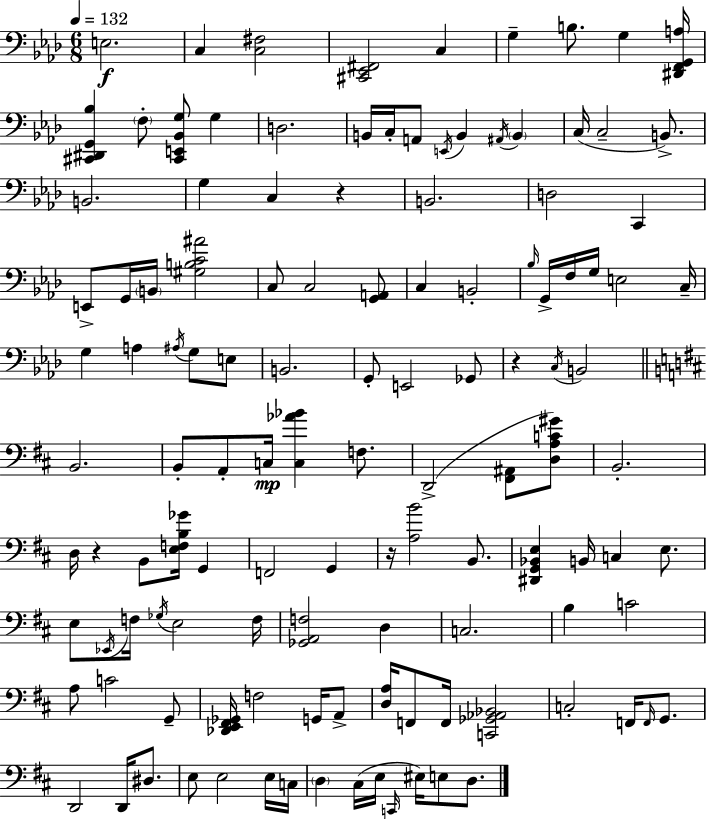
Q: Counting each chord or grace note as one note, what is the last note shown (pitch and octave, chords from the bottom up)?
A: D3